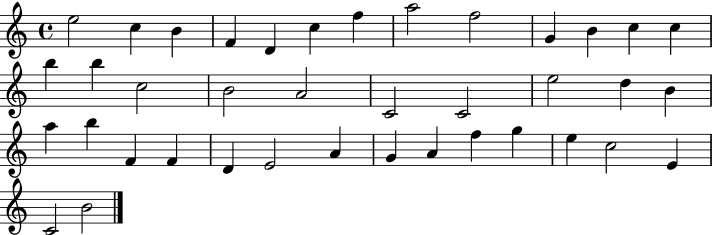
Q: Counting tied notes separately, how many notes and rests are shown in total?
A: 39